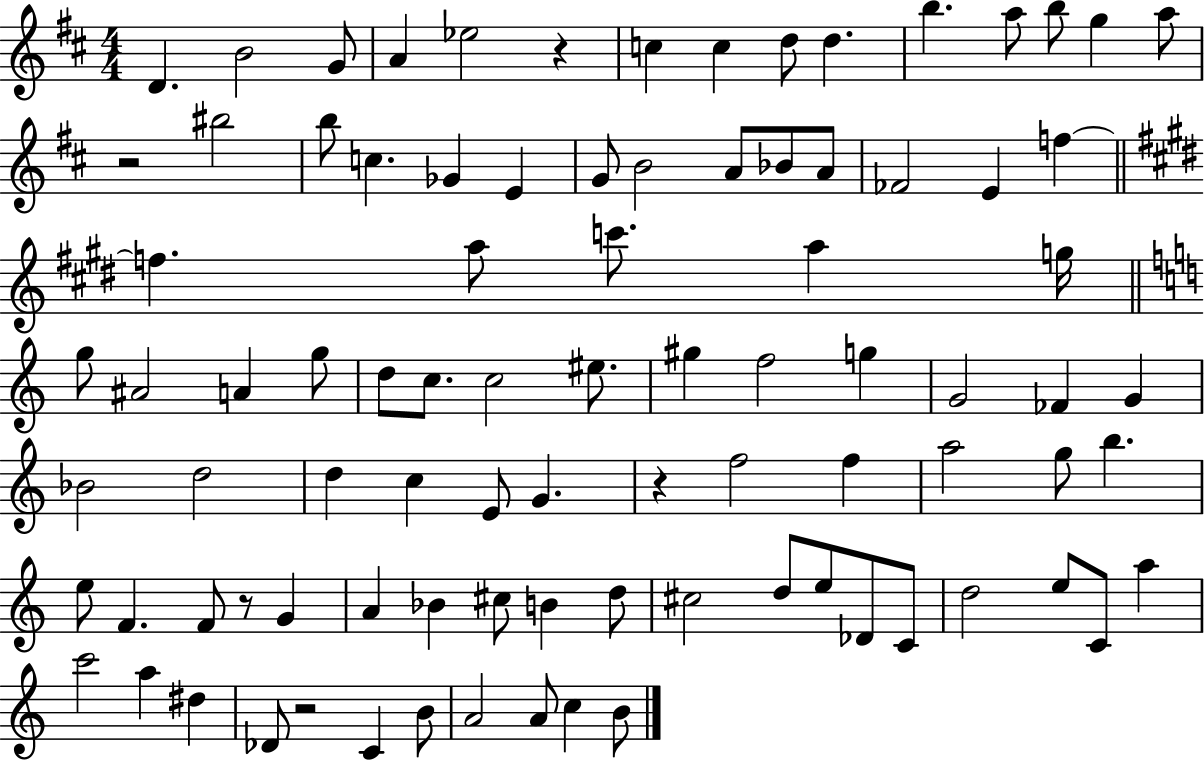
{
  \clef treble
  \numericTimeSignature
  \time 4/4
  \key d \major
  d'4. b'2 g'8 | a'4 ees''2 r4 | c''4 c''4 d''8 d''4. | b''4. a''8 b''8 g''4 a''8 | \break r2 bis''2 | b''8 c''4. ges'4 e'4 | g'8 b'2 a'8 bes'8 a'8 | fes'2 e'4 f''4~ | \break \bar "||" \break \key e \major f''4. a''8 c'''8. a''4 g''16 | \bar "||" \break \key c \major g''8 ais'2 a'4 g''8 | d''8 c''8. c''2 eis''8. | gis''4 f''2 g''4 | g'2 fes'4 g'4 | \break bes'2 d''2 | d''4 c''4 e'8 g'4. | r4 f''2 f''4 | a''2 g''8 b''4. | \break e''8 f'4. f'8 r8 g'4 | a'4 bes'4 cis''8 b'4 d''8 | cis''2 d''8 e''8 des'8 c'8 | d''2 e''8 c'8 a''4 | \break c'''2 a''4 dis''4 | des'8 r2 c'4 b'8 | a'2 a'8 c''4 b'8 | \bar "|."
}